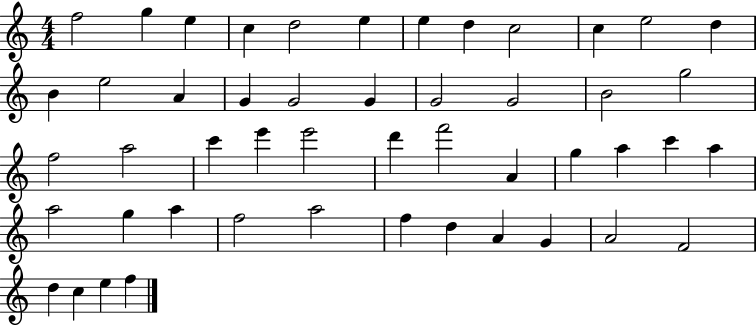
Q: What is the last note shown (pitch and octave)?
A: F5